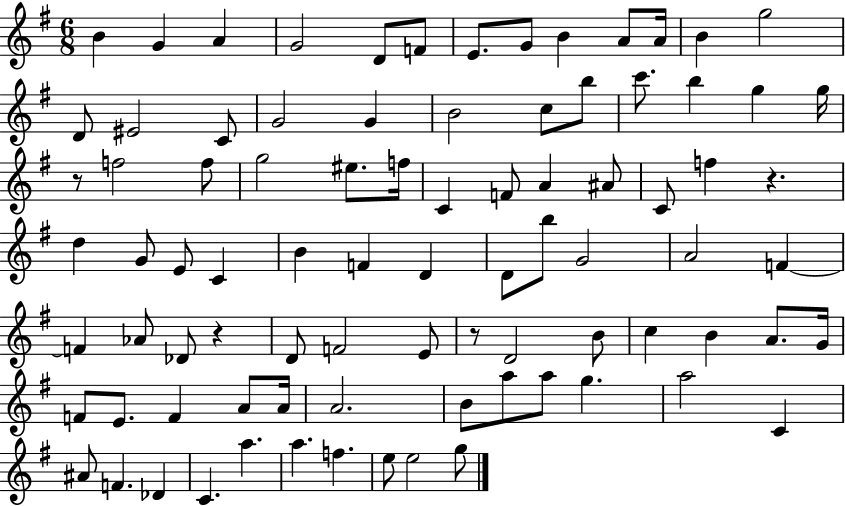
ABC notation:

X:1
T:
M:6/8
L:1/8
K:G
B2 G2 A2 | G4 D =F | E3/2 G B2 A A/2 | B2 g4 |
D ^E4 C | G4 G2 | B4 c b | c'3/2 b2 g2 g/2 |
z =f4 =f | g4 ^e3/2 =f/2 | C2 =F A2 ^A | C =f2 z3 |
d2 G E C2 | B2 =F2 D2 | D b G4 | A4 =F2- |
=F2 _A _D z2 | D =F4 E | z D4 B | c2 B2 A3/2 G/2 |
=F E3/2 =F2 A A/2 | A6 | B a a g3 | a4 C2 |
^A =F3 _D2 | C3 a3 | a3 =f3 | e e4 g |]